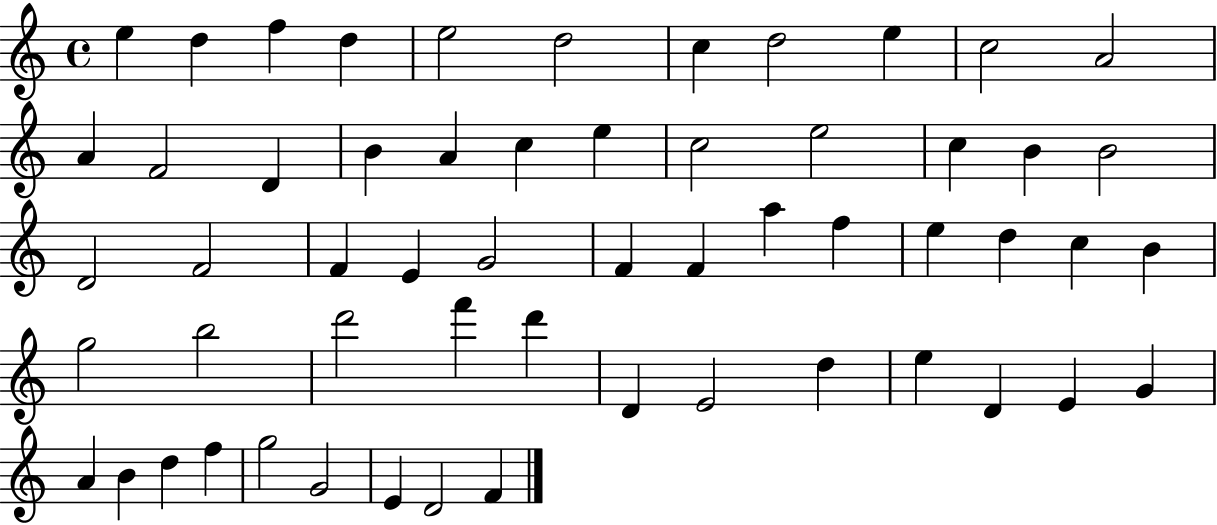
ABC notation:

X:1
T:
M:C
L:1/8
K:C
e2 d2 f2 d2 | e4 d4 | c2 d4 e2 | c4 A4 |
A2 F4 D2 | B2 A2 c2 e2 | c4 e4 | c2 B2 B4 |
D4 F4 | F2 E2 G4 | F2 F2 a2 f2 | e2 d2 c2 B2 |
g4 b4 | d'4 f'2 d'2 | D2 E4 d2 | e2 D2 E2 G2 |
A2 B2 d2 f2 | g4 G4 | E2 D4 F2 |]